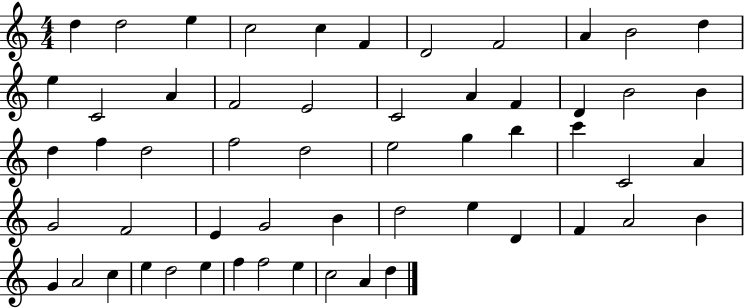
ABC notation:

X:1
T:
M:4/4
L:1/8
K:C
d2 d4 e2 | c4 c2 F2 | D4 F4 | A2 B4 d2 |
e2 C4 A2 | F4 E4 | C4 A2 F2 | D2 B4 B2 |
d2 f2 d4 | f4 d4 | e4 g2 b2 | c'2 C4 A2 |
G4 F4 | E2 G4 B2 | d4 e2 D2 | F2 A4 B2 |
G2 A4 c2 | e2 d4 e2 | f2 f4 e2 | c4 A2 d2 |]